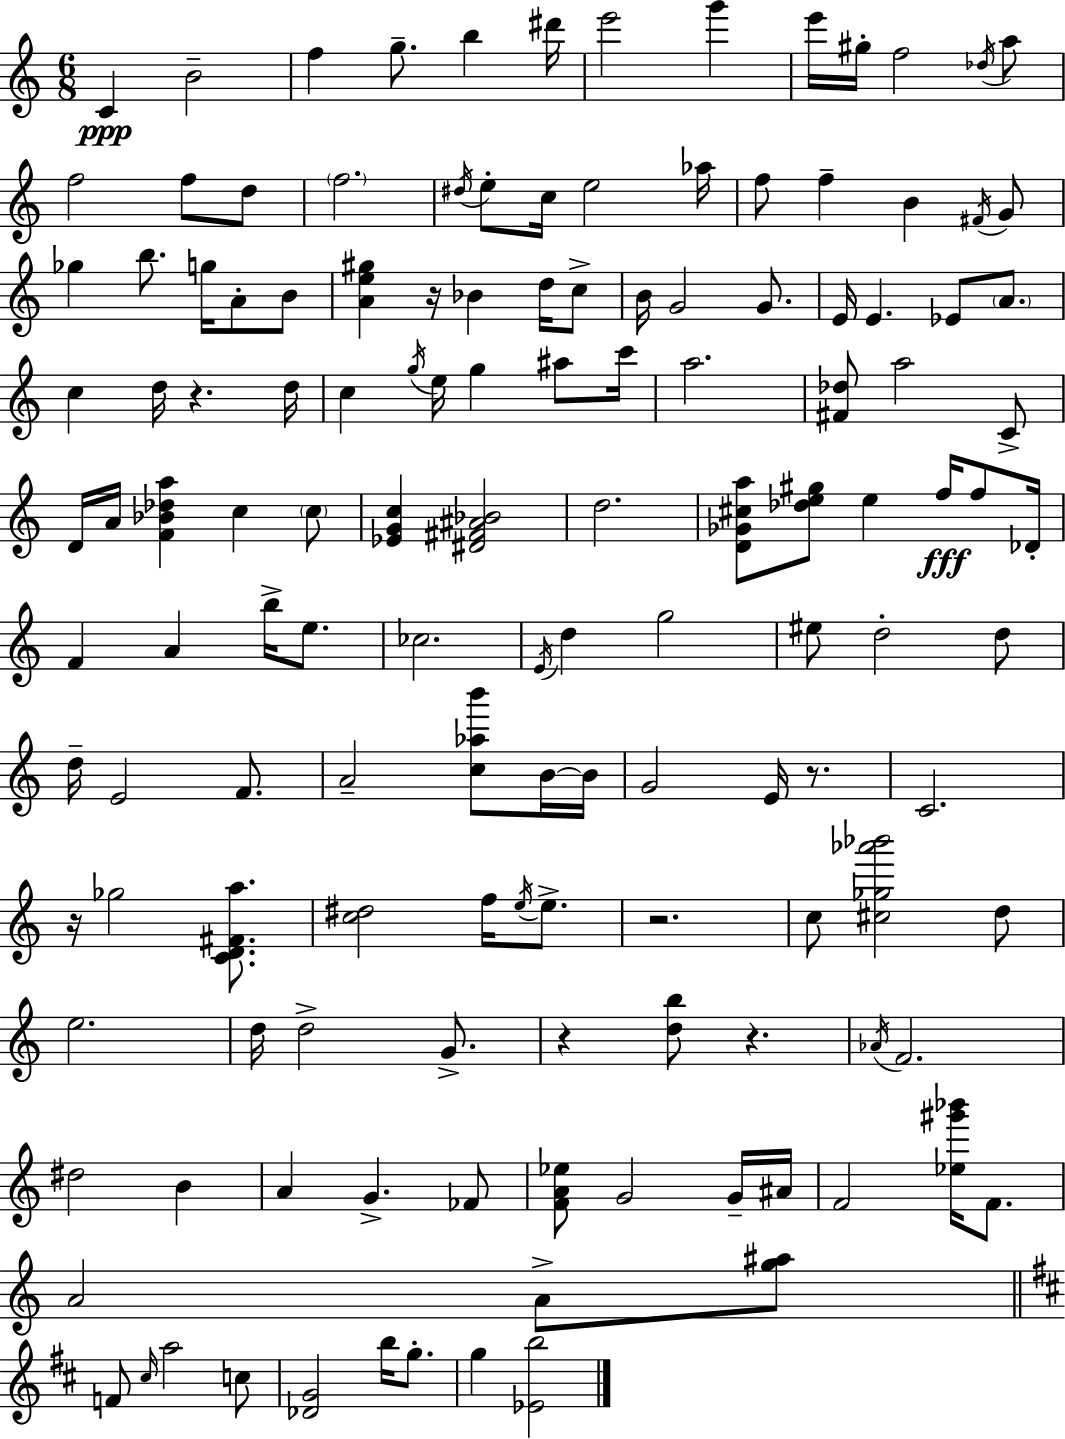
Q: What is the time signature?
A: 6/8